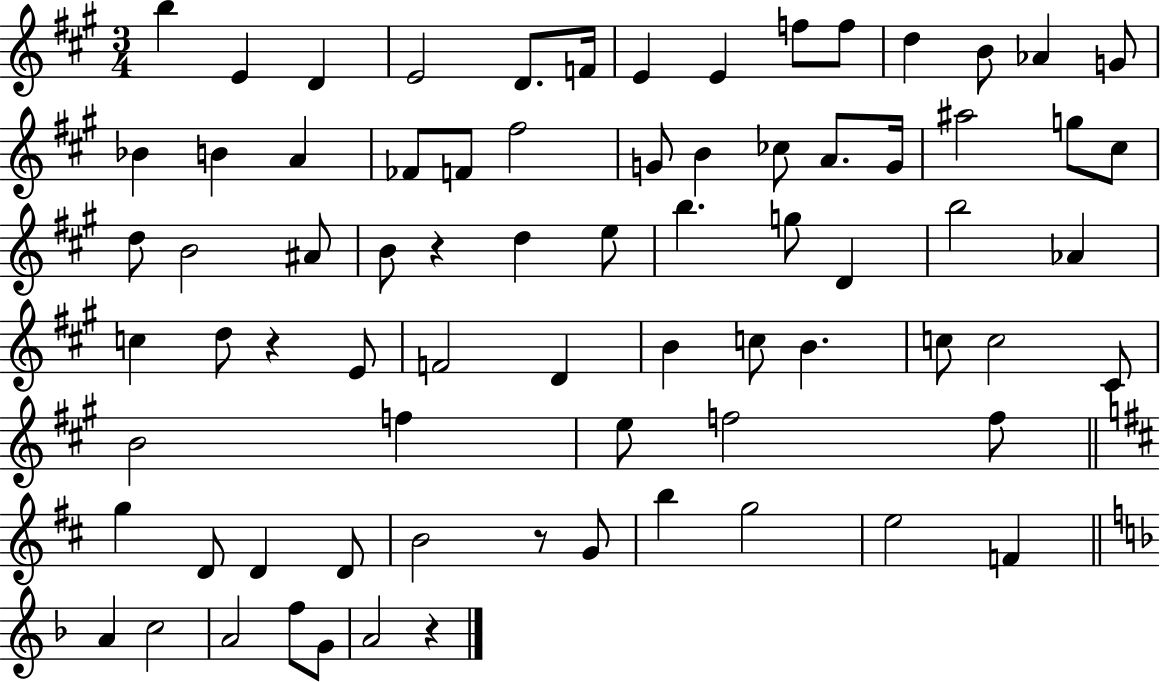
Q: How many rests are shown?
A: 4